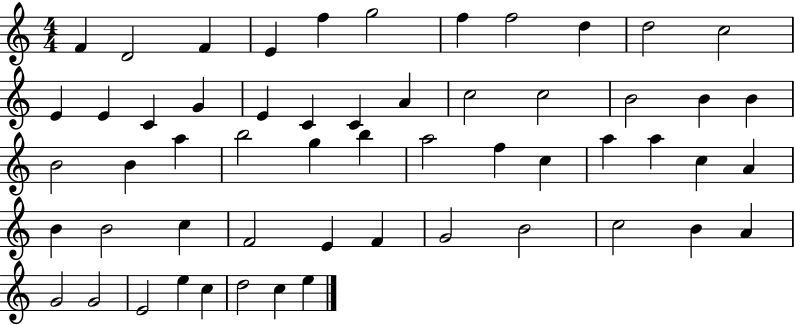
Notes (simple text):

F4/q D4/h F4/q E4/q F5/q G5/h F5/q F5/h D5/q D5/h C5/h E4/q E4/q C4/q G4/q E4/q C4/q C4/q A4/q C5/h C5/h B4/h B4/q B4/q B4/h B4/q A5/q B5/h G5/q B5/q A5/h F5/q C5/q A5/q A5/q C5/q A4/q B4/q B4/h C5/q F4/h E4/q F4/q G4/h B4/h C5/h B4/q A4/q G4/h G4/h E4/h E5/q C5/q D5/h C5/q E5/q